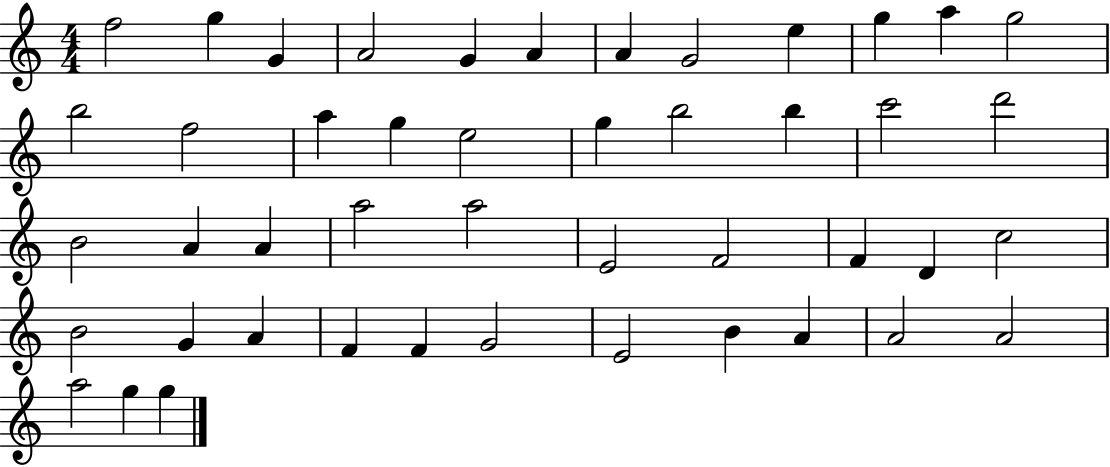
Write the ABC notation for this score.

X:1
T:
M:4/4
L:1/8
K:C
f4 g2 G2 | A4 G2 A2 | A2 G4 e2 | g2 a2 g4 |
b4 f4 | a2 g2 e4 | g2 b4 b2 | c'4 d'4 |
B4 A2 A2 | a4 a4 | E4 F4 | F2 D2 c4 |
B4 G2 A2 | F2 F2 G4 | E4 B2 A2 | A4 A4 |
a4 g2 g2 |]